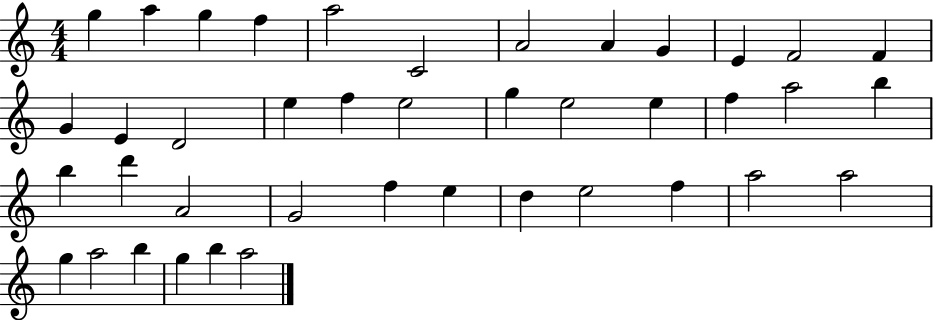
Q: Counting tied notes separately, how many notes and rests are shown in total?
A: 41